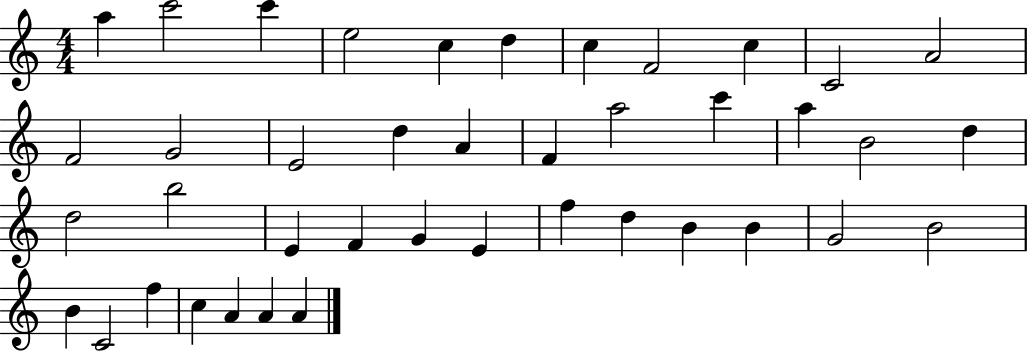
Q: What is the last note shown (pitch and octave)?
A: A4